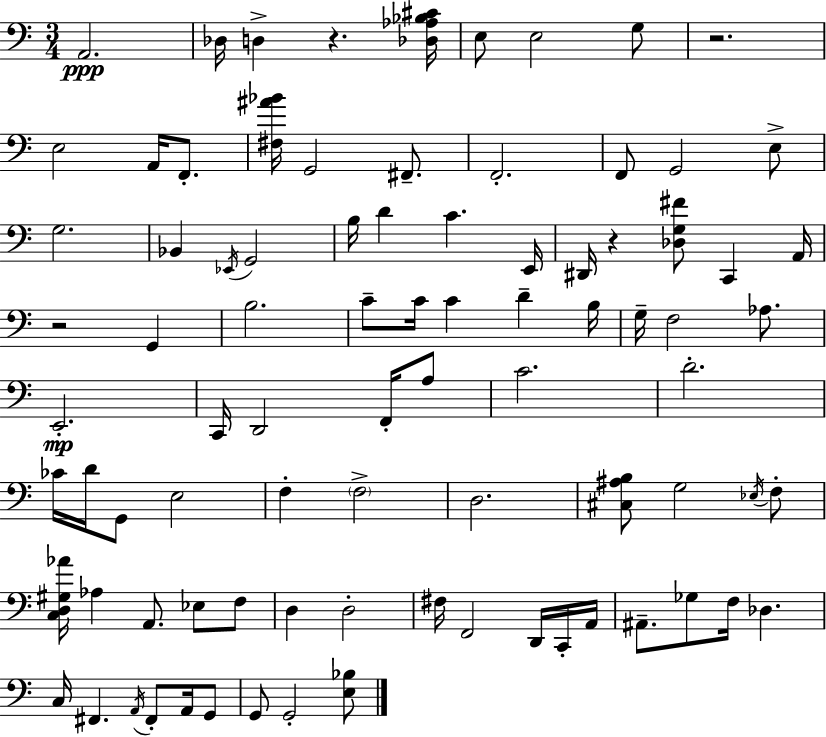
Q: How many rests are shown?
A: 4